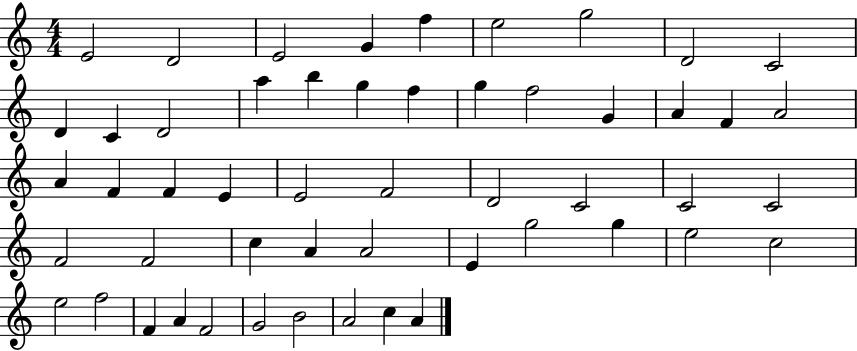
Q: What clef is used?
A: treble